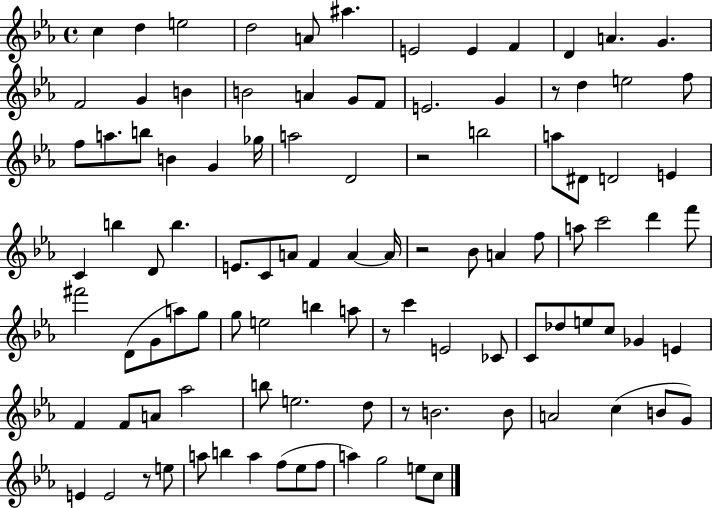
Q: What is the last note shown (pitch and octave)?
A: C5